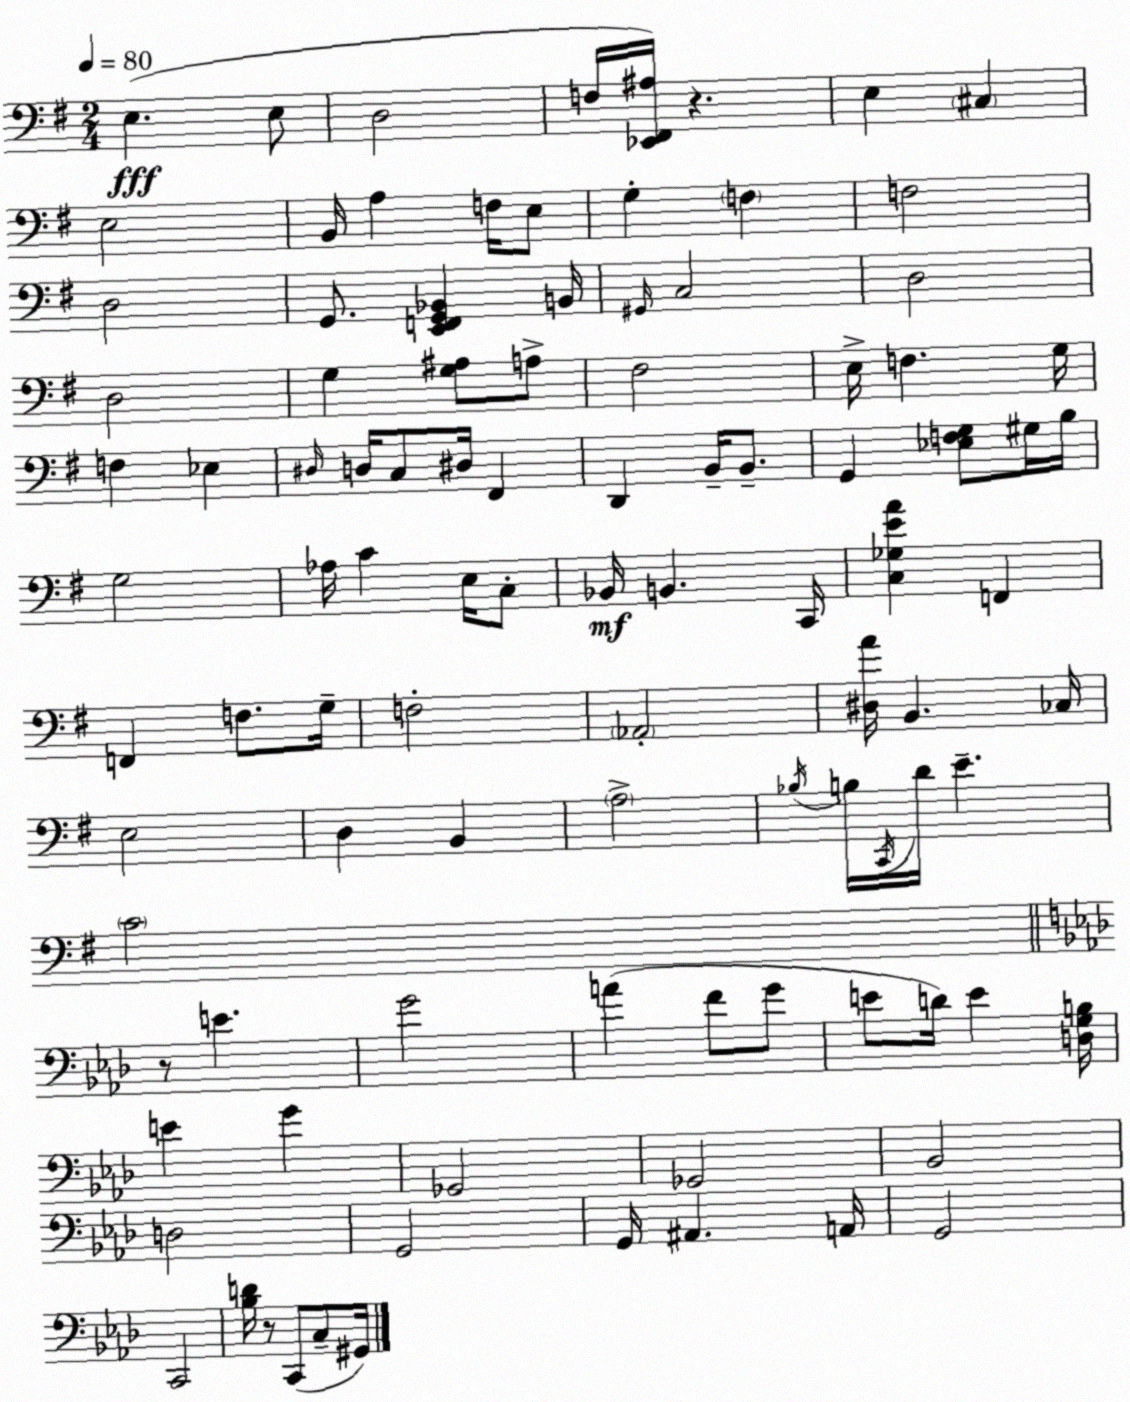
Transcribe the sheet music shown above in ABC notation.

X:1
T:
M:2/4
L:1/8
Q:1/4=80
K:G clef=bass
(!fff!E,3 E, | D,4 | =F,/2 [_E,,^F,,^A,]/2) z3 | E,2 ^C,2 |
E,4 | B,,/2 A,2 =F,/2 E, | .G,2 =F,2 | =F,4 |
D,4 | G,,3/2 [E,,=F,,G,,_B,,]2 =B,,/2 | {^G,,/2} C,4 | D,4 |
D,4 | G,2 [G,^A,] !accent!=A, | F,4 | !accent!E,/2 =F,3 G,/2 |
=F,2 _E,2 | {^D,/2} =D,/2 C, ^D,/2 F,,2 | D,,2 !tenuto!B,,/2 !tenuto!B,,3/2 | G,,2 [_E,=F,G,] ^G,/2 B,/2 |
G,4 | _A,/2 C2 E,/2 .C, | !mf!_B,,/2 =B,,3 C,,/2 | [C,_G,EA]2 =F,,2 |
=F,,2 =F,3/2 !tenuto!G,/2 | .=F,4 | ._A,,4 | [^D,A]/2 B,,3 _C,/2 |
E,4 | D,2 B,,2 | !accent!A,4 | {/_B,/2} =B,/2 {/C,,/2} D/2 !tenuto!E3 |
C4 ||
K:Ab clef=bass
z =E3 | G4 | (=A2 F G | =E =D/2) =E2 [=D,G,=B,]/2 |
=E2 G2 | _G,,4 | _G,,4 | B,,4 |
=D,4 | G,,4 | G,,/2 ^A,,3 =A,,/2 | G,,4 |
C,,4 | [B,=D]/2 z (C,, !tenuto!C, ^G,,/2) |]